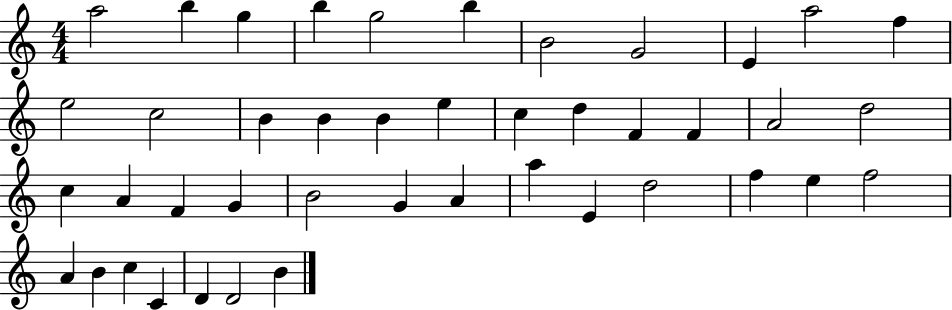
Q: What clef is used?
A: treble